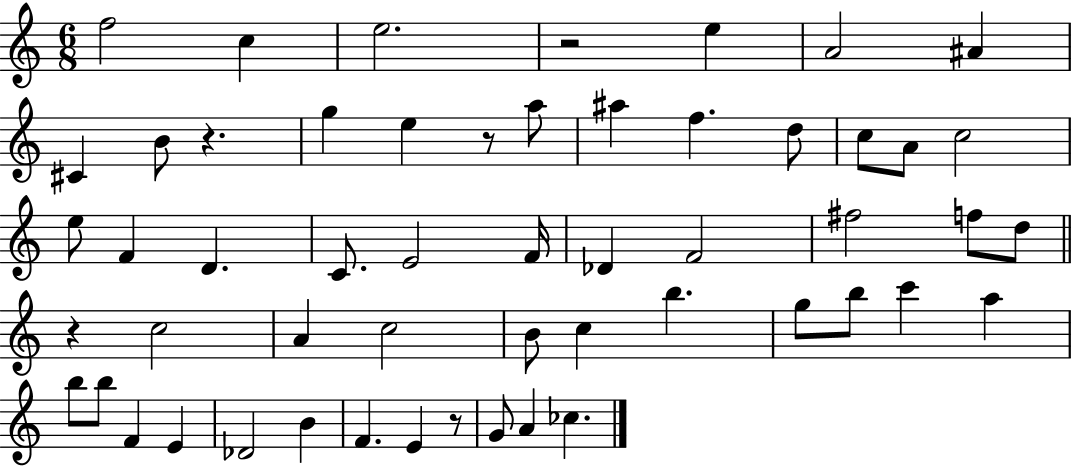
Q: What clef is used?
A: treble